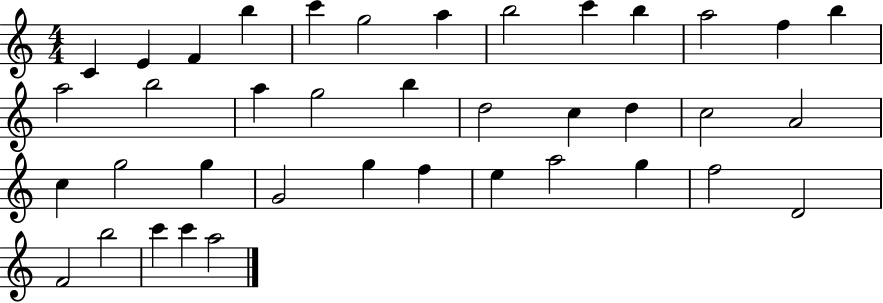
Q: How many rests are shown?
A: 0